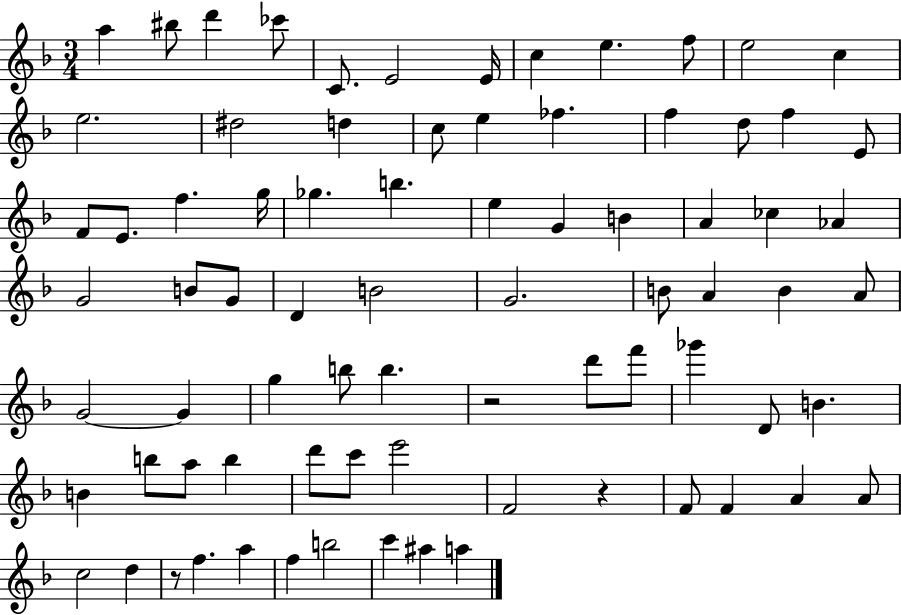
A5/q B#5/e D6/q Cb6/e C4/e. E4/h E4/s C5/q E5/q. F5/e E5/h C5/q E5/h. D#5/h D5/q C5/e E5/q Fb5/q. F5/q D5/e F5/q E4/e F4/e E4/e. F5/q. G5/s Gb5/q. B5/q. E5/q G4/q B4/q A4/q Cb5/q Ab4/q G4/h B4/e G4/e D4/q B4/h G4/h. B4/e A4/q B4/q A4/e G4/h G4/q G5/q B5/e B5/q. R/h D6/e F6/e Gb6/q D4/e B4/q. B4/q B5/e A5/e B5/q D6/e C6/e E6/h F4/h R/q F4/e F4/q A4/q A4/e C5/h D5/q R/e F5/q. A5/q F5/q B5/h C6/q A#5/q A5/q